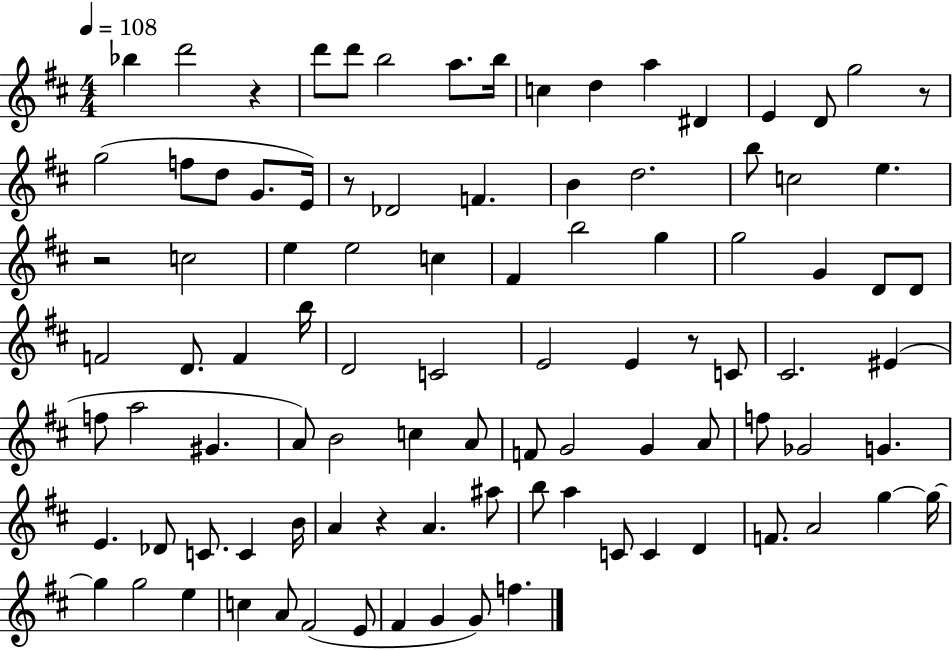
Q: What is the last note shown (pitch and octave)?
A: F5